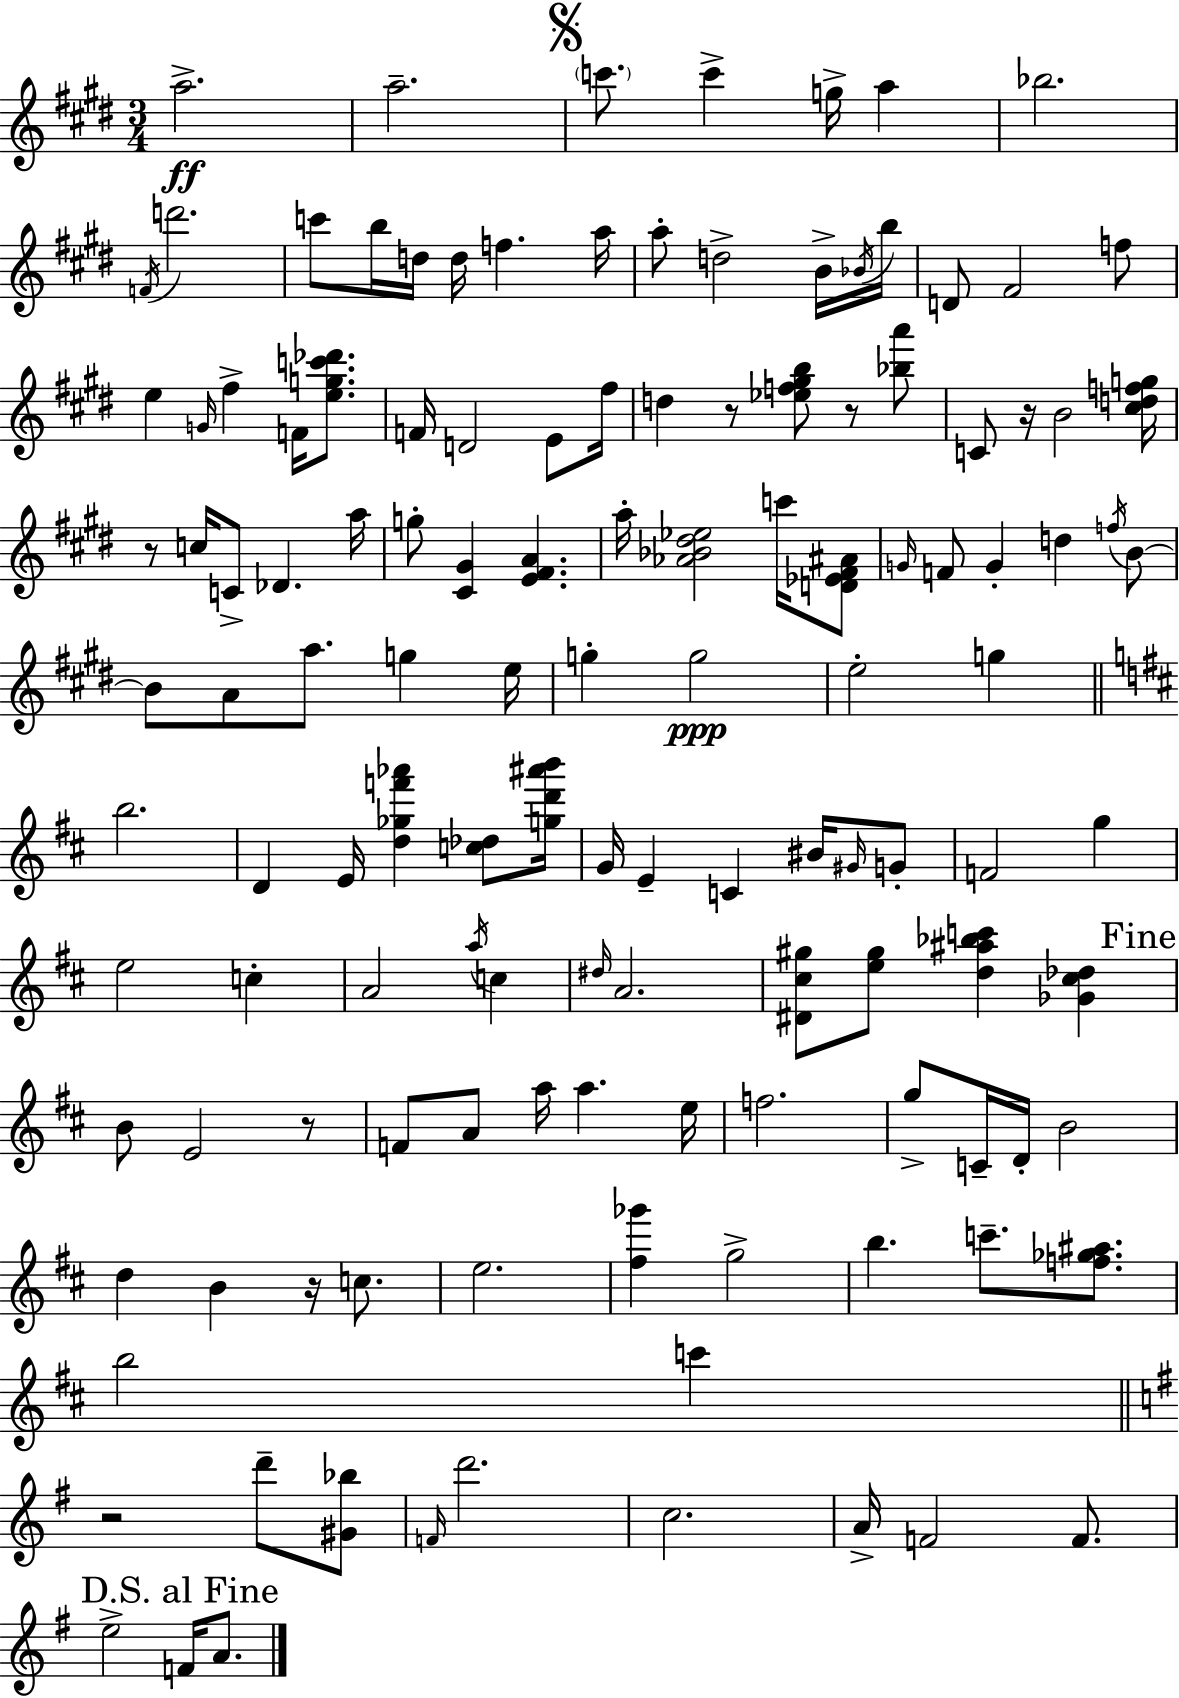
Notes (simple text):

A5/h. A5/h. C6/e. C6/q G5/s A5/q Bb5/h. {F4/s} D6/h. C6/e B5/s D5/s D5/s F5/q. A5/s A5/e D5/h B4/s {Bb4/s} B5/s D4/e F#4/h F5/e E5/q {G4/s} F#5/q F4/s [E5,G5,C6,Db6]/e. F4/s D4/h E4/e F#5/s D5/q R/e [Eb5,F5,G#5,B5]/e R/e [Bb5,A6]/e C4/e R/s B4/h [C#5,D5,F5,G5]/s R/e C5/s C4/e Db4/q. A5/s G5/e [C#4,G#4]/q [E4,F#4,A4]/q. A5/s [Ab4,Bb4,D#5,Eb5]/h C6/s [D4,Eb4,F#4,A#4]/e {G4/s} F4/e G4/q D5/q {F5/s} B4/e B4/e A4/e A5/e. G5/q E5/s G5/q G5/h E5/h G5/q B5/h. D4/q E4/s [D5,Gb5,F6,Ab6]/q [C5,Db5]/e [G5,D6,A#6,B6]/s G4/s E4/q C4/q B#4/s {G#4/s} G4/e F4/h G5/q E5/h C5/q A4/h {A5/s} C5/q {D#5/s} A4/h. [D#4,C#5,G#5]/e [E5,G#5]/e [D5,A#5,Bb5,C6]/q [Gb4,C#5,Db5]/q B4/e E4/h R/e F4/e A4/e A5/s A5/q. E5/s F5/h. G5/e C4/s D4/s B4/h D5/q B4/q R/s C5/e. E5/h. [F#5,Gb6]/q G5/h B5/q. C6/e. [F5,Gb5,A#5]/e. B5/h C6/q R/h D6/e [G#4,Bb5]/e {F4/s} D6/h. C5/h. A4/s F4/h F4/e. E5/h F4/s A4/e.